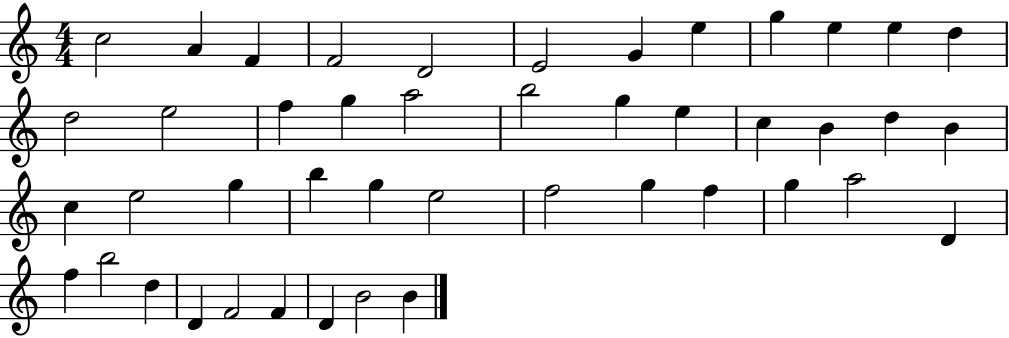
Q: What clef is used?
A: treble